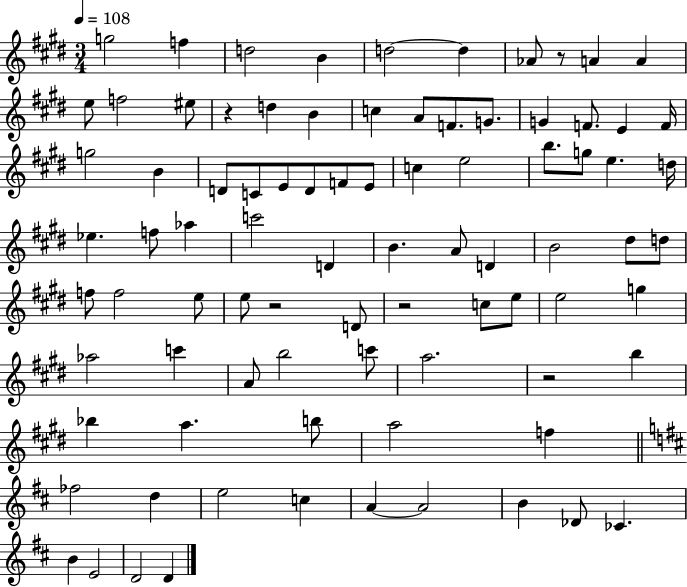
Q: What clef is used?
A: treble